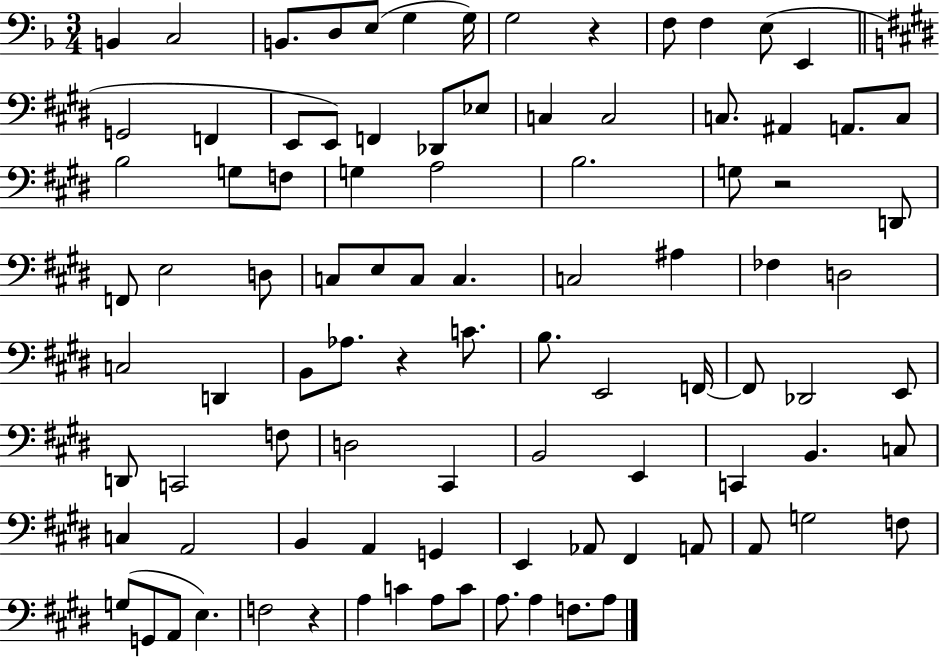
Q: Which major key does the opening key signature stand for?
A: F major